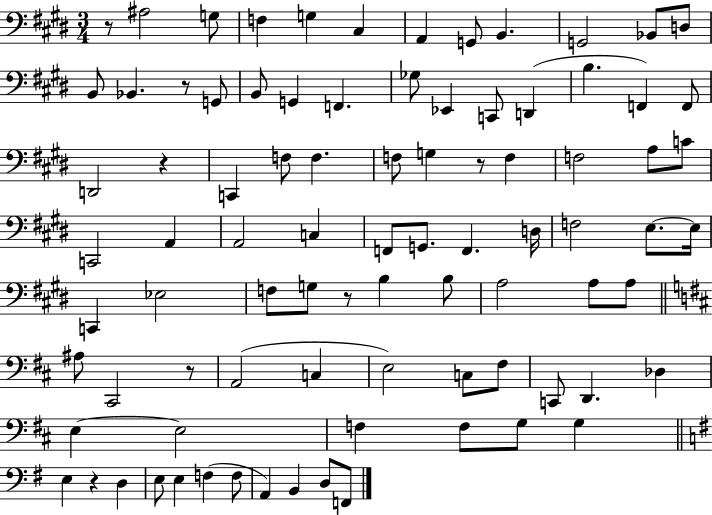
R/e A#3/h G3/e F3/q G3/q C#3/q A2/q G2/e B2/q. G2/h Bb2/e D3/e B2/e Bb2/q. R/e G2/e B2/e G2/q F2/q. Gb3/e Eb2/q C2/e D2/q B3/q. F2/q F2/e D2/h R/q C2/q F3/e F3/q. F3/e G3/q R/e F3/q F3/h A3/e C4/e C2/h A2/q A2/h C3/q F2/e G2/e. F2/q. D3/s F3/h E3/e. E3/s C2/q Eb3/h F3/e G3/e R/e B3/q B3/e A3/h A3/e A3/e A#3/e C#2/h R/e A2/h C3/q E3/h C3/e F#3/e C2/e D2/q. Db3/q E3/q E3/h F3/q F3/e G3/e G3/q E3/q R/q D3/q E3/e E3/q F3/q F3/e A2/q B2/q D3/e F2/e